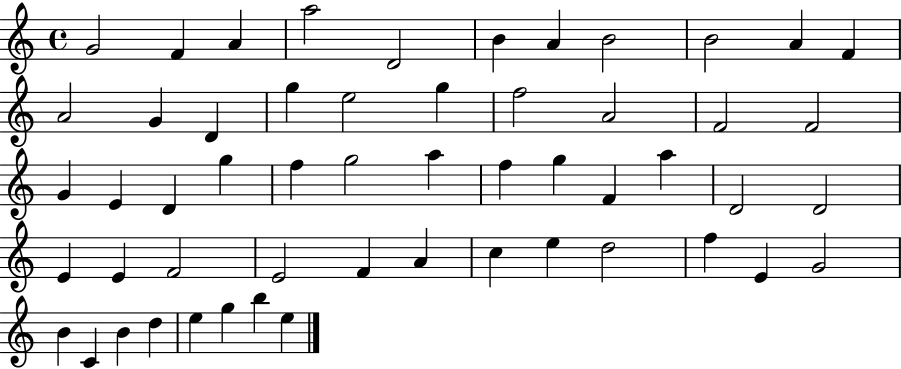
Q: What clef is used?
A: treble